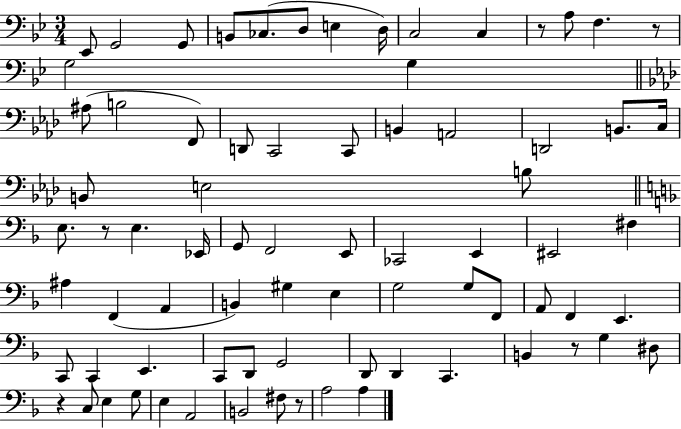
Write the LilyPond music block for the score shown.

{
  \clef bass
  \numericTimeSignature
  \time 3/4
  \key bes \major
  ees,8 g,2 g,8 | b,8 ces8.( d8 e4 d16) | c2 c4 | r8 a8 f4. r8 | \break g2 g4 | \bar "||" \break \key f \minor ais8( b2 f,8) | d,8 c,2 c,8 | b,4 a,2 | d,2 b,8. c16 | \break b,8 e2 b8 | \bar "||" \break \key f \major e8. r8 e4. ees,16 | g,8 f,2 e,8 | ces,2 e,4 | eis,2 fis4 | \break ais4 f,4( a,4 | b,4) gis4 e4 | g2 g8 f,8 | a,8 f,4 e,4. | \break c,8 c,4 e,4. | c,8 d,8 g,2 | d,8 d,4 c,4. | b,4 r8 g4 dis8 | \break r4 c8 e4 g8 | e4 a,2 | b,2 fis8 r8 | a2 a4 | \break \bar "|."
}